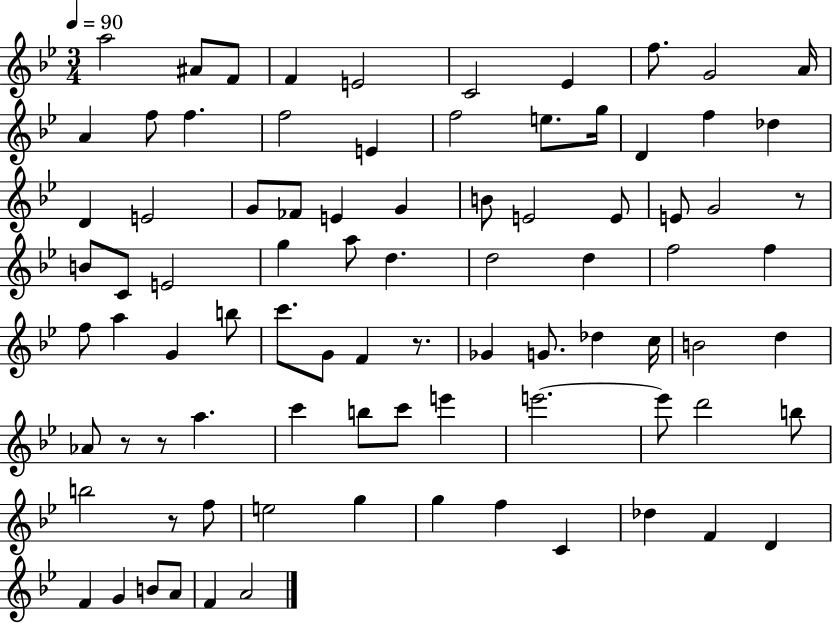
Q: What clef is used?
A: treble